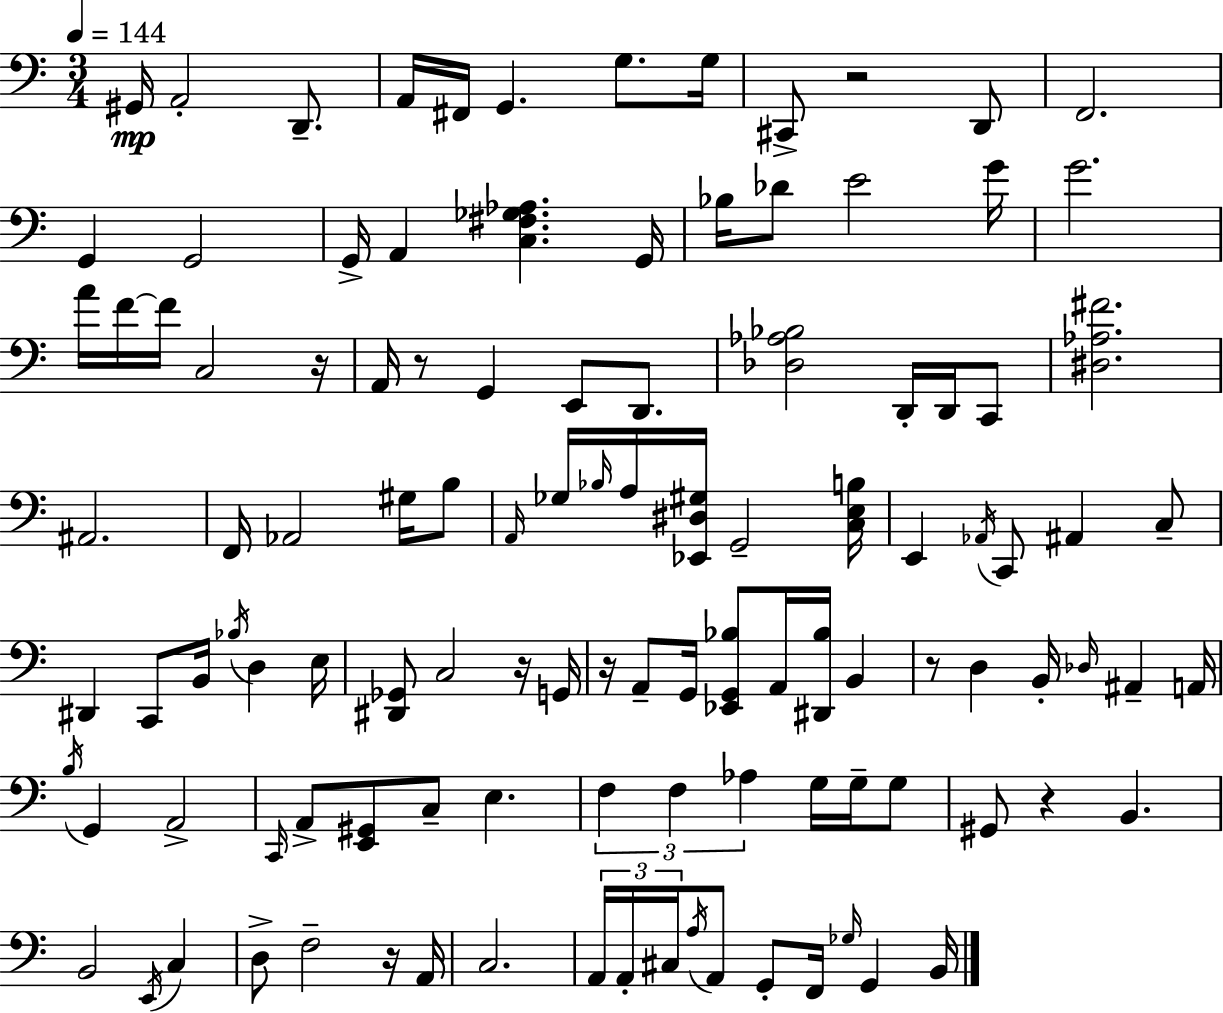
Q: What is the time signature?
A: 3/4